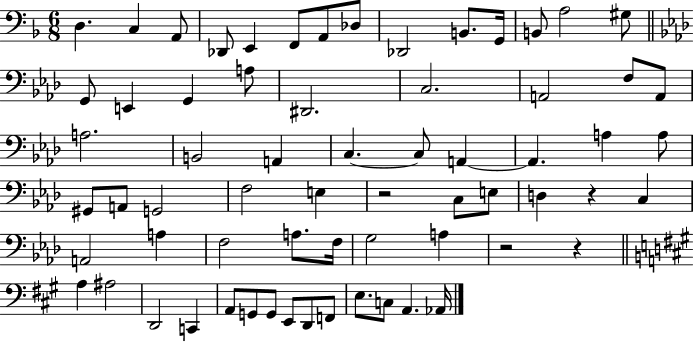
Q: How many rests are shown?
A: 4